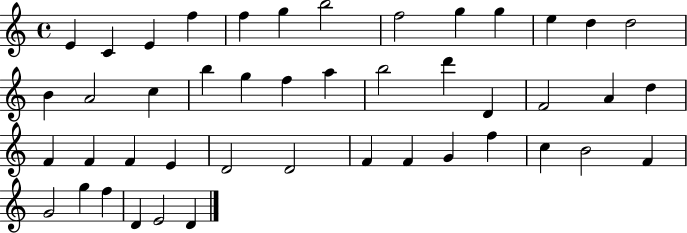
{
  \clef treble
  \time 4/4
  \defaultTimeSignature
  \key c \major
  e'4 c'4 e'4 f''4 | f''4 g''4 b''2 | f''2 g''4 g''4 | e''4 d''4 d''2 | \break b'4 a'2 c''4 | b''4 g''4 f''4 a''4 | b''2 d'''4 d'4 | f'2 a'4 d''4 | \break f'4 f'4 f'4 e'4 | d'2 d'2 | f'4 f'4 g'4 f''4 | c''4 b'2 f'4 | \break g'2 g''4 f''4 | d'4 e'2 d'4 | \bar "|."
}